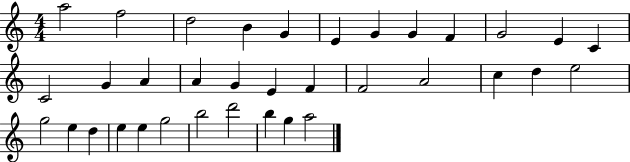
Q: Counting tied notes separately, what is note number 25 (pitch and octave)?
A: G5